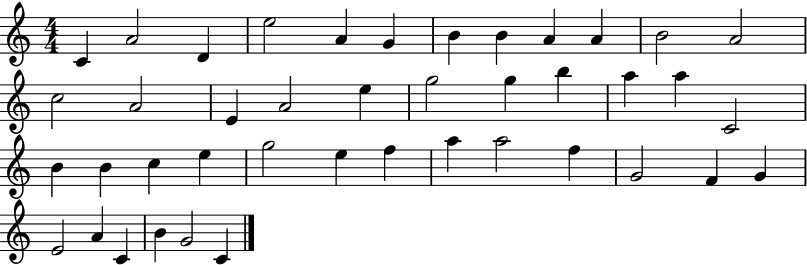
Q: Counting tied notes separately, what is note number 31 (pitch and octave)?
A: A5